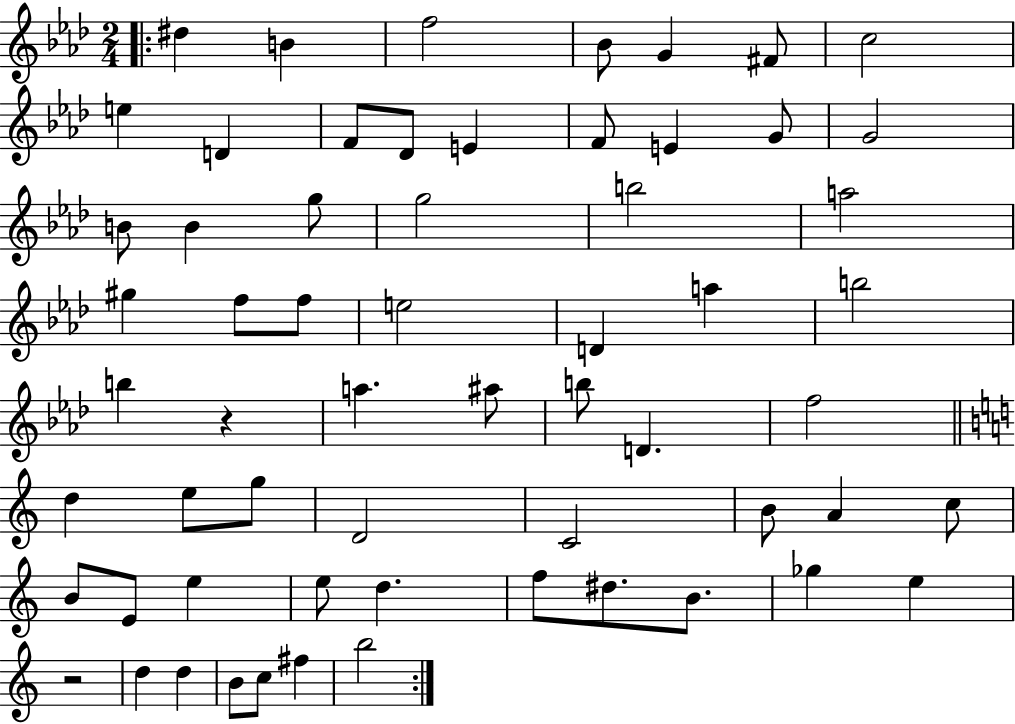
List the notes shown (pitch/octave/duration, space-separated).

D#5/q B4/q F5/h Bb4/e G4/q F#4/e C5/h E5/q D4/q F4/e Db4/e E4/q F4/e E4/q G4/e G4/h B4/e B4/q G5/e G5/h B5/h A5/h G#5/q F5/e F5/e E5/h D4/q A5/q B5/h B5/q R/q A5/q. A#5/e B5/e D4/q. F5/h D5/q E5/e G5/e D4/h C4/h B4/e A4/q C5/e B4/e E4/e E5/q E5/e D5/q. F5/e D#5/e. B4/e. Gb5/q E5/q R/h D5/q D5/q B4/e C5/e F#5/q B5/h